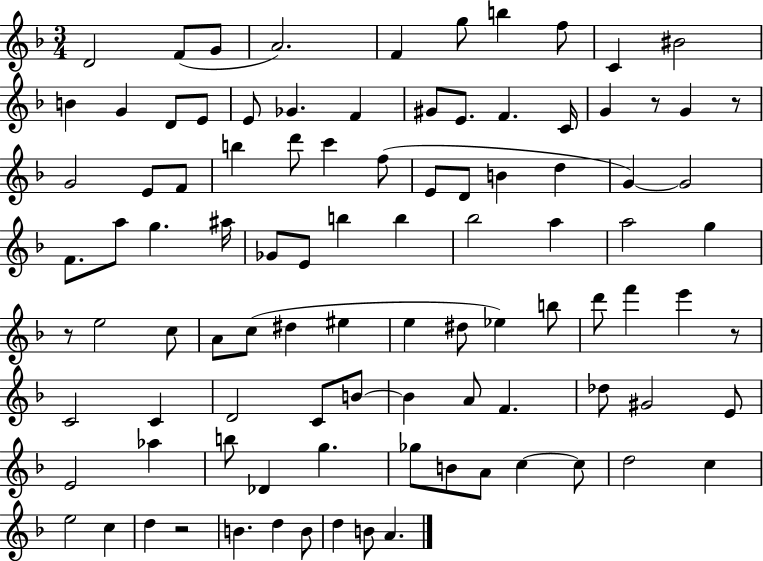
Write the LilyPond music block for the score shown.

{
  \clef treble
  \numericTimeSignature
  \time 3/4
  \key f \major
  d'2 f'8( g'8 | a'2.) | f'4 g''8 b''4 f''8 | c'4 bis'2 | \break b'4 g'4 d'8 e'8 | e'8 ges'4. f'4 | gis'8 e'8. f'4. c'16 | g'4 r8 g'4 r8 | \break g'2 e'8 f'8 | b''4 d'''8 c'''4 f''8( | e'8 d'8 b'4 d''4 | g'4~) g'2 | \break f'8. a''8 g''4. ais''16 | ges'8 e'8 b''4 b''4 | bes''2 a''4 | a''2 g''4 | \break r8 e''2 c''8 | a'8 c''8( dis''4 eis''4 | e''4 dis''8 ees''4) b''8 | d'''8 f'''4 e'''4 r8 | \break c'2 c'4 | d'2 c'8 b'8~ | b'4 a'8 f'4. | des''8 gis'2 e'8 | \break e'2 aes''4 | b''8 des'4 g''4. | ges''8 b'8 a'8 c''4~ c''8 | d''2 c''4 | \break e''2 c''4 | d''4 r2 | b'4. d''4 b'8 | d''4 b'8 a'4. | \break \bar "|."
}